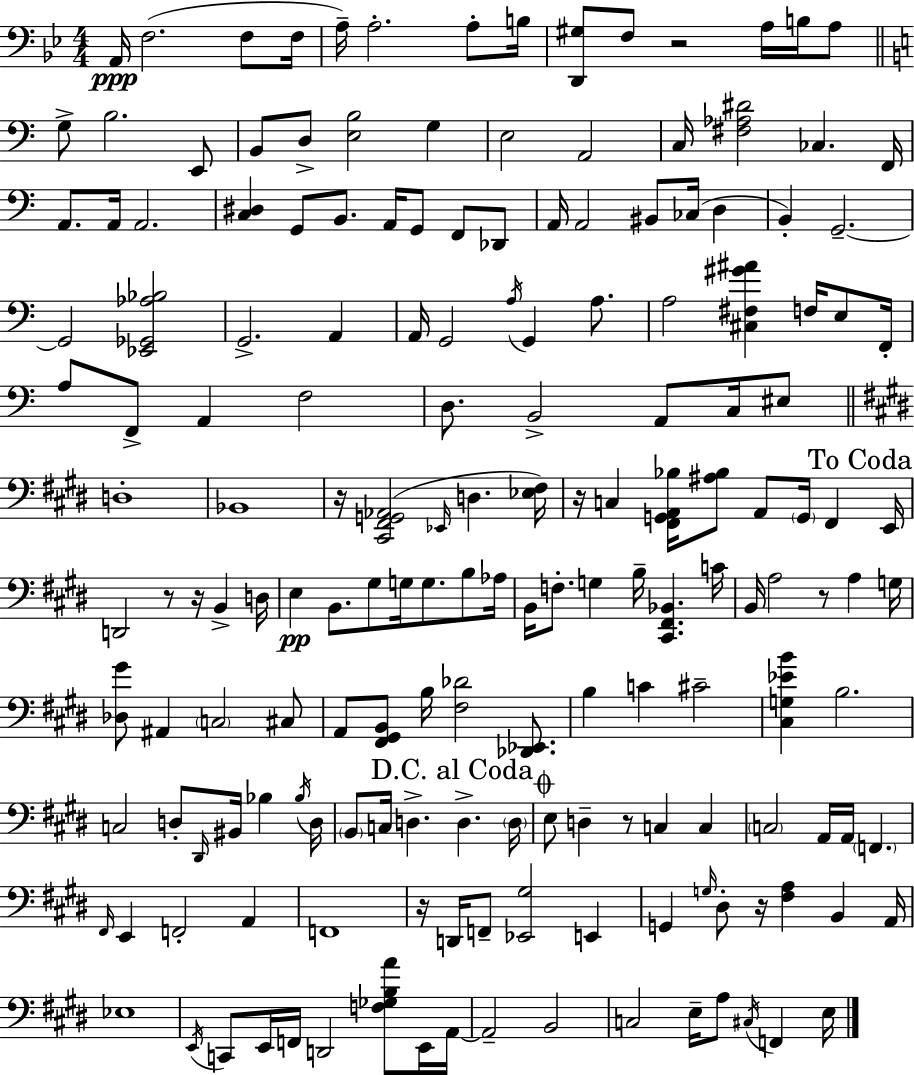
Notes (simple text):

A2/s F3/h. F3/e F3/s A3/s A3/h. A3/e B3/s [D2,G#3]/e F3/e R/h A3/s B3/s A3/e G3/e B3/h. E2/e B2/e D3/e [E3,B3]/h G3/q E3/h A2/h C3/s [F#3,Ab3,D#4]/h Cb3/q. F2/s A2/e. A2/s A2/h. [C3,D#3]/q G2/e B2/e. A2/s G2/e F2/e Db2/e A2/s A2/h B#2/e Cb3/s D3/q B2/q G2/h. G2/h [Eb2,Gb2,Ab3,Bb3]/h G2/h. A2/q A2/s G2/h {A3/s} G2/q A3/e. A3/h [C#3,F#3,G#4,A#4]/q F3/s E3/e F2/s A3/e F2/e A2/q F3/h D3/e. B2/h A2/e C3/s E#3/e D3/w Bb2/w R/s [C#2,F#2,G2,Ab2]/h {Eb2/s} D3/q. [Eb3,F#3]/s R/s C3/q [F#2,G2,A2,Bb3]/s [A#3,Bb3]/e A2/e G2/s F#2/q E2/s D2/h R/e R/s B2/q D3/s E3/q B2/e. G#3/e G3/s G3/e. B3/e Ab3/s B2/s F3/e. G3/q B3/s [C#2,F#2,Bb2]/q. C4/s B2/s A3/h R/e A3/q G3/s [Db3,G#4]/e A#2/q C3/h C#3/e A2/e [F#2,G#2,B2]/e B3/s [F#3,Db4]/h [Db2,Eb2]/e. B3/q C4/q C#4/h [C#3,G3,Eb4,B4]/q B3/h. C3/h D3/e {D#2/s} B#2/s Bb3/q {Bb3/s} D3/s B2/e C3/s D3/q. D3/q. D3/s E3/e D3/q R/e C3/q C3/q C3/h A2/s A2/s F2/q. {F#2/s} E2/q F2/h A2/q F2/w R/s D2/s F2/e [Eb2,G#3]/h E2/q G2/q {G3/s} D#3/e R/s [F#3,A3]/q B2/q A2/s Eb3/w {E2/s} C2/e E2/s F2/s D2/h [F3,Gb3,B3,A4]/e E2/s A2/s A2/h B2/h C3/h E3/s A3/e {C#3/s} F2/q E3/s